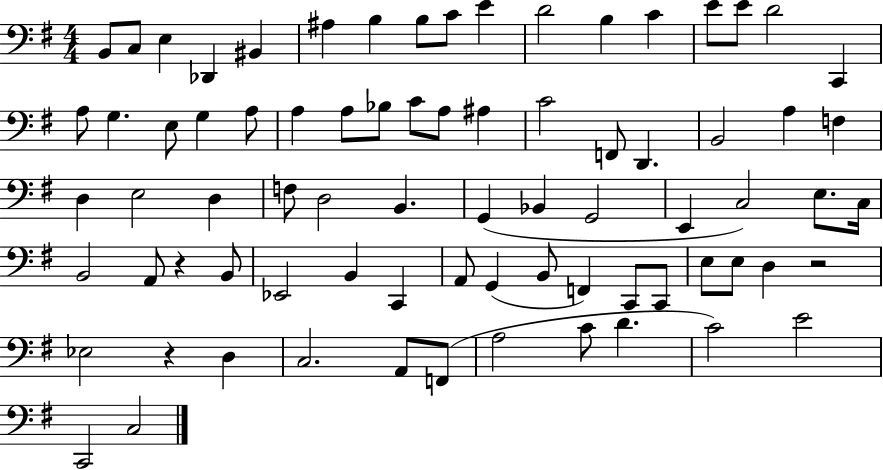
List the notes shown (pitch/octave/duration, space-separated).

B2/e C3/e E3/q Db2/q B#2/q A#3/q B3/q B3/e C4/e E4/q D4/h B3/q C4/q E4/e E4/e D4/h C2/q A3/e G3/q. E3/e G3/q A3/e A3/q A3/e Bb3/e C4/e A3/e A#3/q C4/h F2/e D2/q. B2/h A3/q F3/q D3/q E3/h D3/q F3/e D3/h B2/q. G2/q Bb2/q G2/h E2/q C3/h E3/e. C3/s B2/h A2/e R/q B2/e Eb2/h B2/q C2/q A2/e G2/q B2/e F2/q C2/e C2/e E3/e E3/e D3/q R/h Eb3/h R/q D3/q C3/h. A2/e F2/e A3/h C4/e D4/q. C4/h E4/h C2/h C3/h